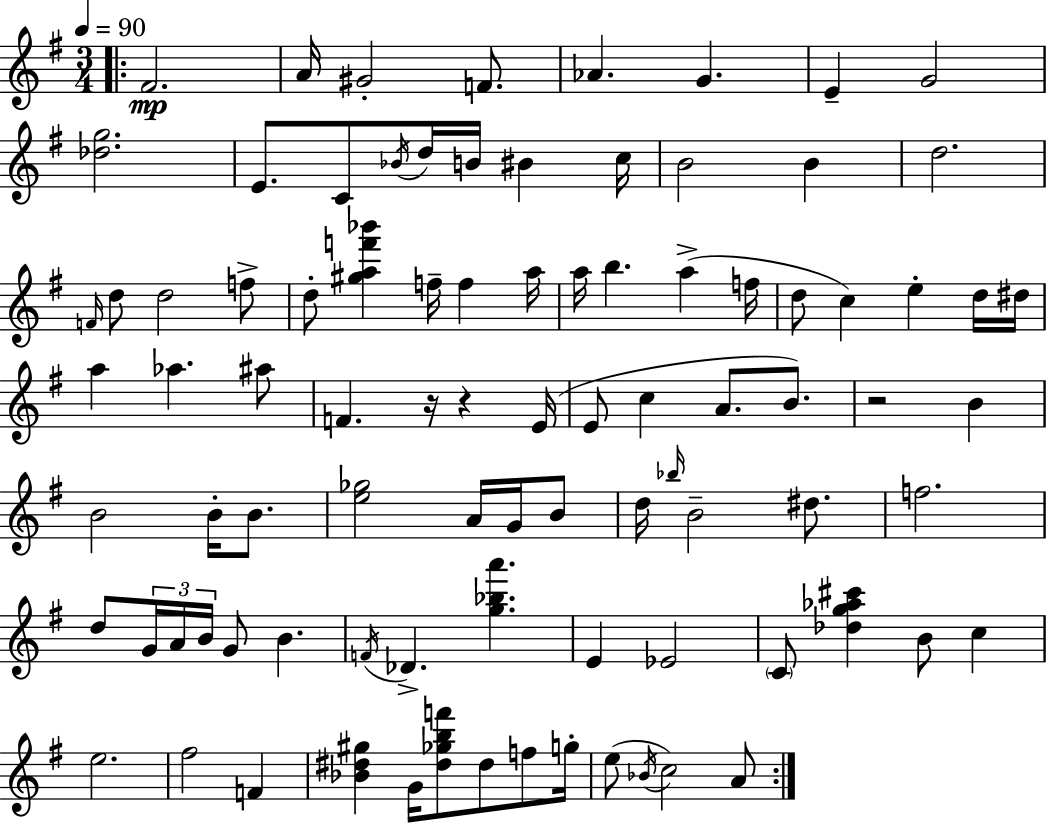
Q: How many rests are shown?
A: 3